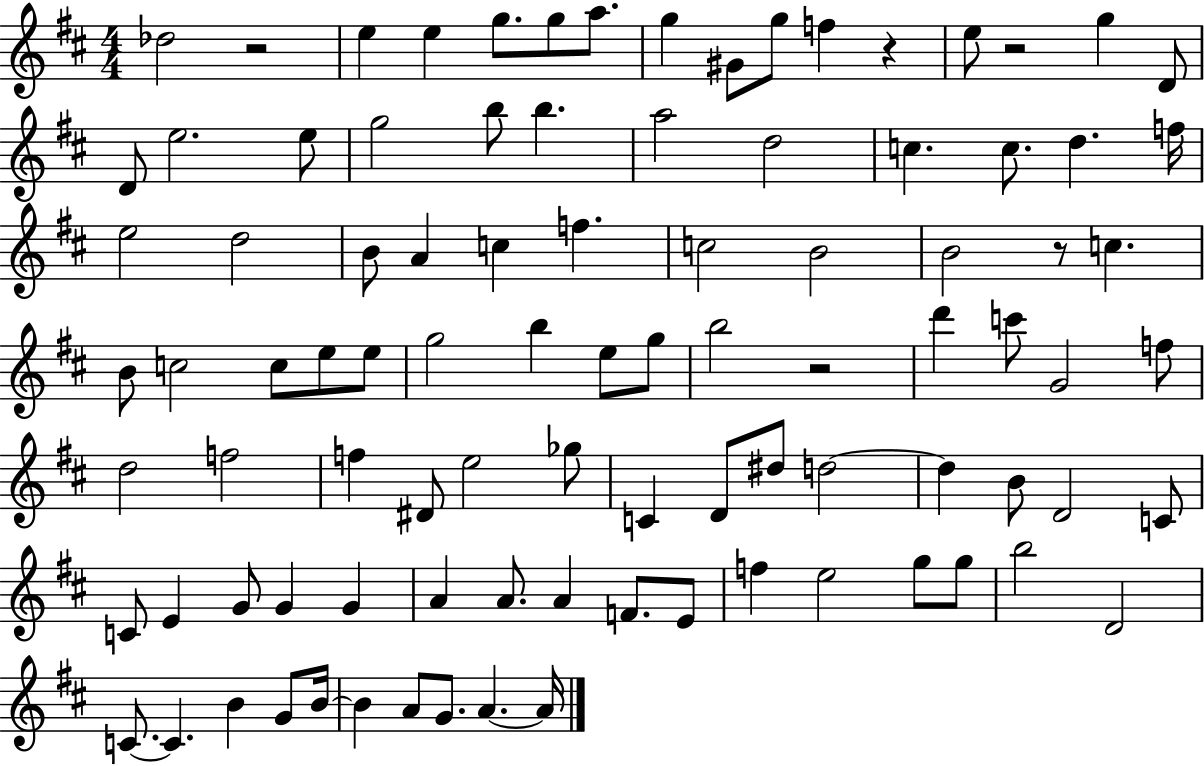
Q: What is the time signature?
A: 4/4